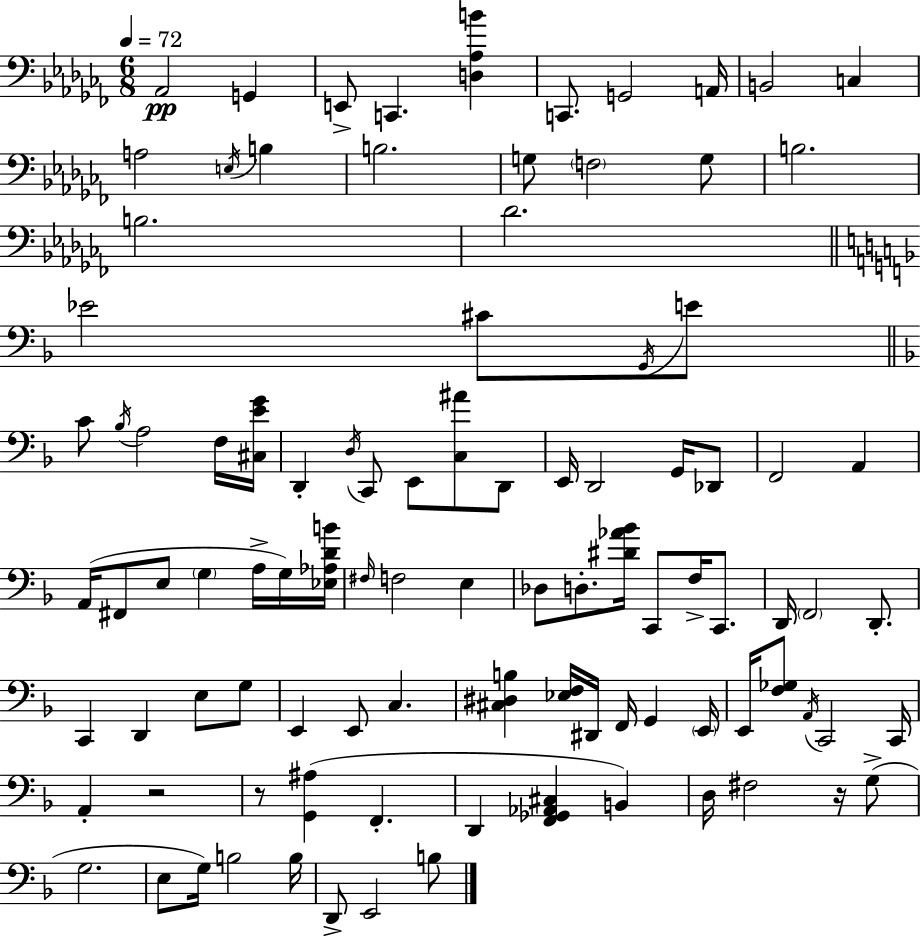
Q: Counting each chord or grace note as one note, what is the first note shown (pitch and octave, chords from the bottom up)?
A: Ab2